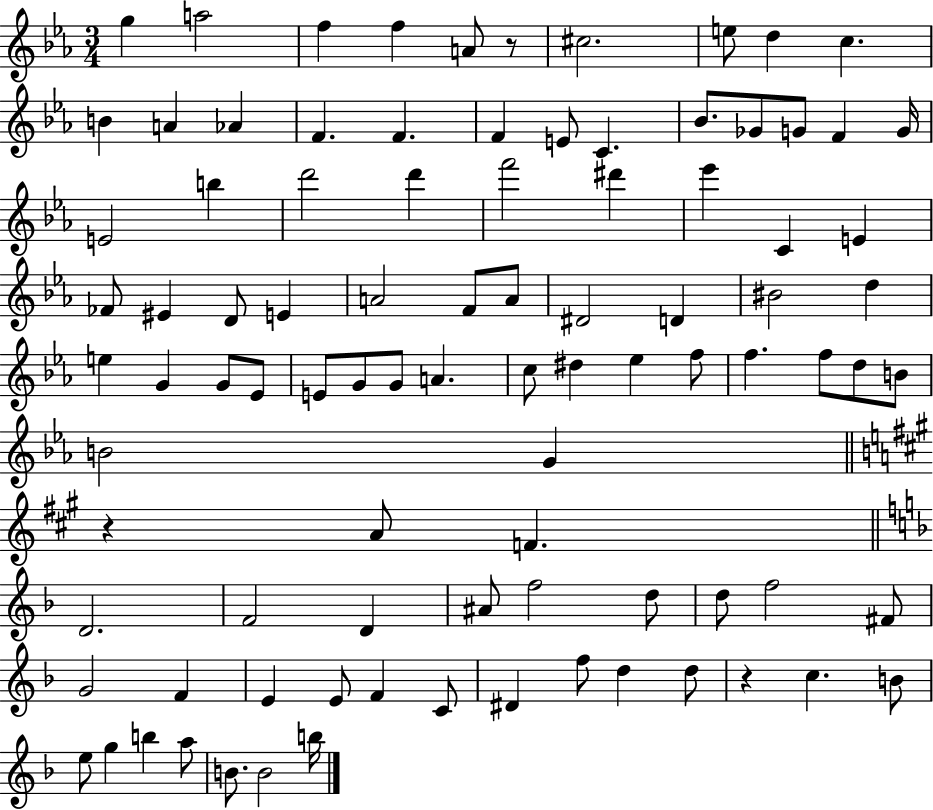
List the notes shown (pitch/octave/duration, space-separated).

G5/q A5/h F5/q F5/q A4/e R/e C#5/h. E5/e D5/q C5/q. B4/q A4/q Ab4/q F4/q. F4/q. F4/q E4/e C4/q. Bb4/e. Gb4/e G4/e F4/q G4/s E4/h B5/q D6/h D6/q F6/h D#6/q Eb6/q C4/q E4/q Fb4/e E#4/q D4/e E4/q A4/h F4/e A4/e D#4/h D4/q B#4/h D5/q E5/q G4/q G4/e Eb4/e E4/e G4/e G4/e A4/q. C5/e D#5/q Eb5/q F5/e F5/q. F5/e D5/e B4/e B4/h G4/q R/q A4/e F4/q. D4/h. F4/h D4/q A#4/e F5/h D5/e D5/e F5/h F#4/e G4/h F4/q E4/q E4/e F4/q C4/e D#4/q F5/e D5/q D5/e R/q C5/q. B4/e E5/e G5/q B5/q A5/e B4/e. B4/h B5/s